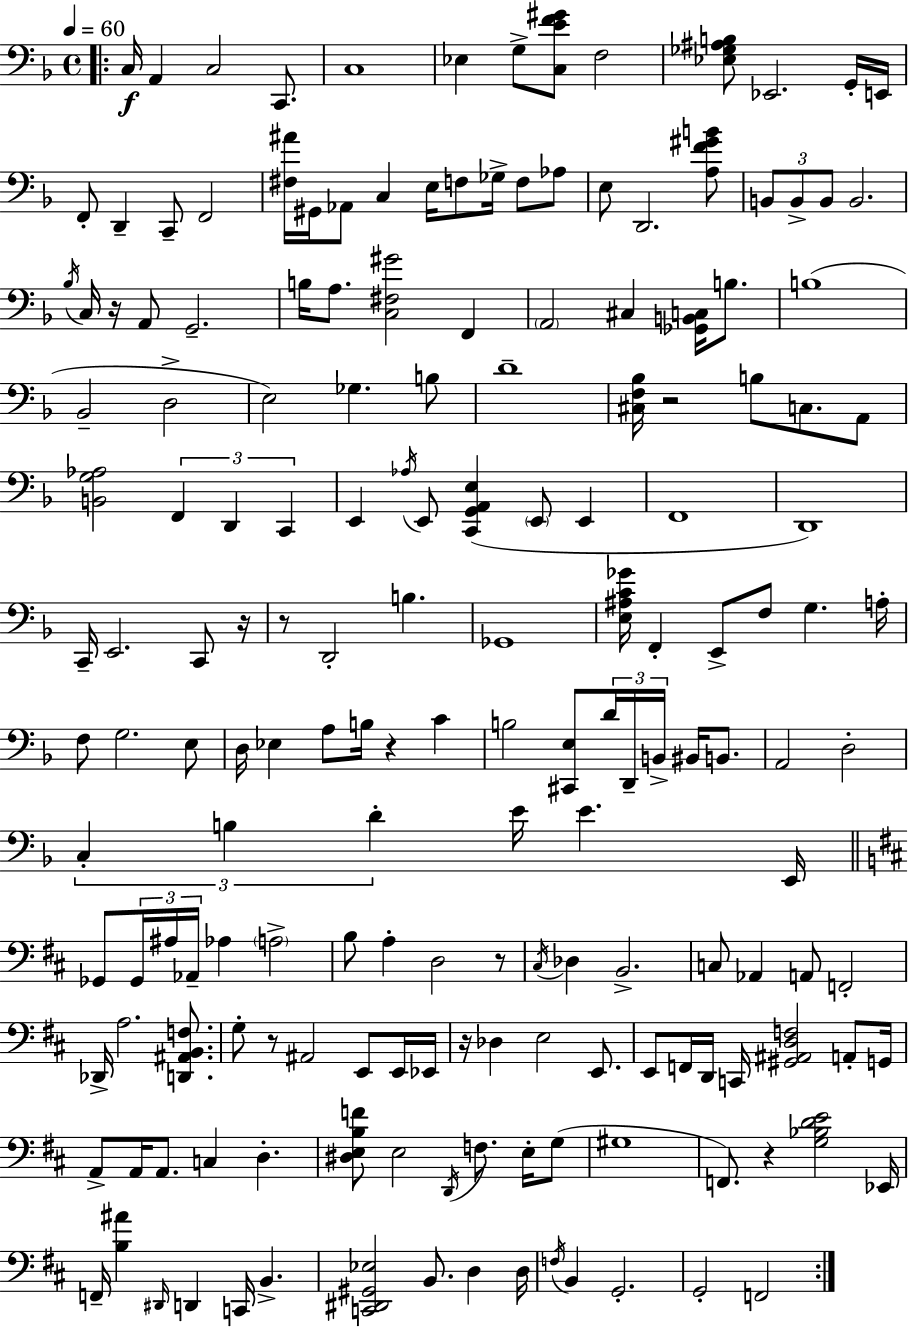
{
  \clef bass
  \time 4/4
  \defaultTimeSignature
  \key f \major
  \tempo 4 = 60
  \repeat volta 2 { \bar ".|:" c16\f a,4 c2 c,8. | c1 | ees4 g8-> <c e' f' gis'>8 f2 | <ees ges ais b>8 ees,2. g,16-. e,16 | \break f,8-. d,4-- c,8-- f,2 | <fis ais'>16 gis,16 aes,8 c4 e16 f8 ges16-> f8 aes8 | e8 d,2. <a f' gis' b'>8 | \tuplet 3/2 { b,8 b,8-> b,8 } b,2. | \break \acciaccatura { bes16 } c16 r16 a,8 g,2.-- | b16 a8. <c fis gis'>2 f,4 | \parenthesize a,2 cis4 <ges, b, c>16 b8. | b1( | \break bes,2-- d2-> | e2) ges4. b8 | d'1-- | <cis f bes>16 r2 b8 c8. a,8 | \break <b, g aes>2 \tuplet 3/2 { f,4 d,4 c,4 } | e,4 \acciaccatura { aes16 } e,8 <c, g, a, e>4( \parenthesize e,8 e,4 | f,1 | d,1) | \break c,16-- e,2. c,8 r16 | r8 d,2-. b4. | ges,1 | <e ais c' ges'>16 f,4-. e,8-> f8 g4. a16-. | \break f8 g2. e8 | d16 ees4 a8 b16 r4 c'4 | b2 <cis, e>8 \tuplet 3/2 { d'16 d,16-- b,16-> } bis,16 b,8. | a,2 d2-. | \break \tuplet 3/2 { c4-. b4 d'4-. } e'16 e'4. e,16 | \bar "||" \break \key d \major ges,8 \tuplet 3/2 { ges,16 ais16 aes,16-- } aes4 \parenthesize a2-> | b8 a4-. d2 r8 | \acciaccatura { cis16 } des4 b,2.-> | c8 aes,4 a,8 f,2-. | \break des,16-> a2. <d, ais, b, f>8. | g8-. r8 ais,2 e,8 e,16 ees,16 | r16 des4 e2 e,8. | e,8 f,16 d,16 c,16 <gis, ais, d f>2 a,8-. g,16 | \break a,8-> a,16 a,8. c4 d4.-. | <dis e b f'>8 e2 \acciaccatura { d,16 } f8. e16-. g8( | gis1 | f,8.) r4 <g bes d' e'>2 ees,16 | \break f,16-- <b ais'>4 \grace { dis,16 } d,4 c,16 b,4.-> | <c, dis, gis, ees>2 b,8. d4 d16 | \acciaccatura { f16 } b,4 g,2.-. | g,2-. f,2 | \break }
}